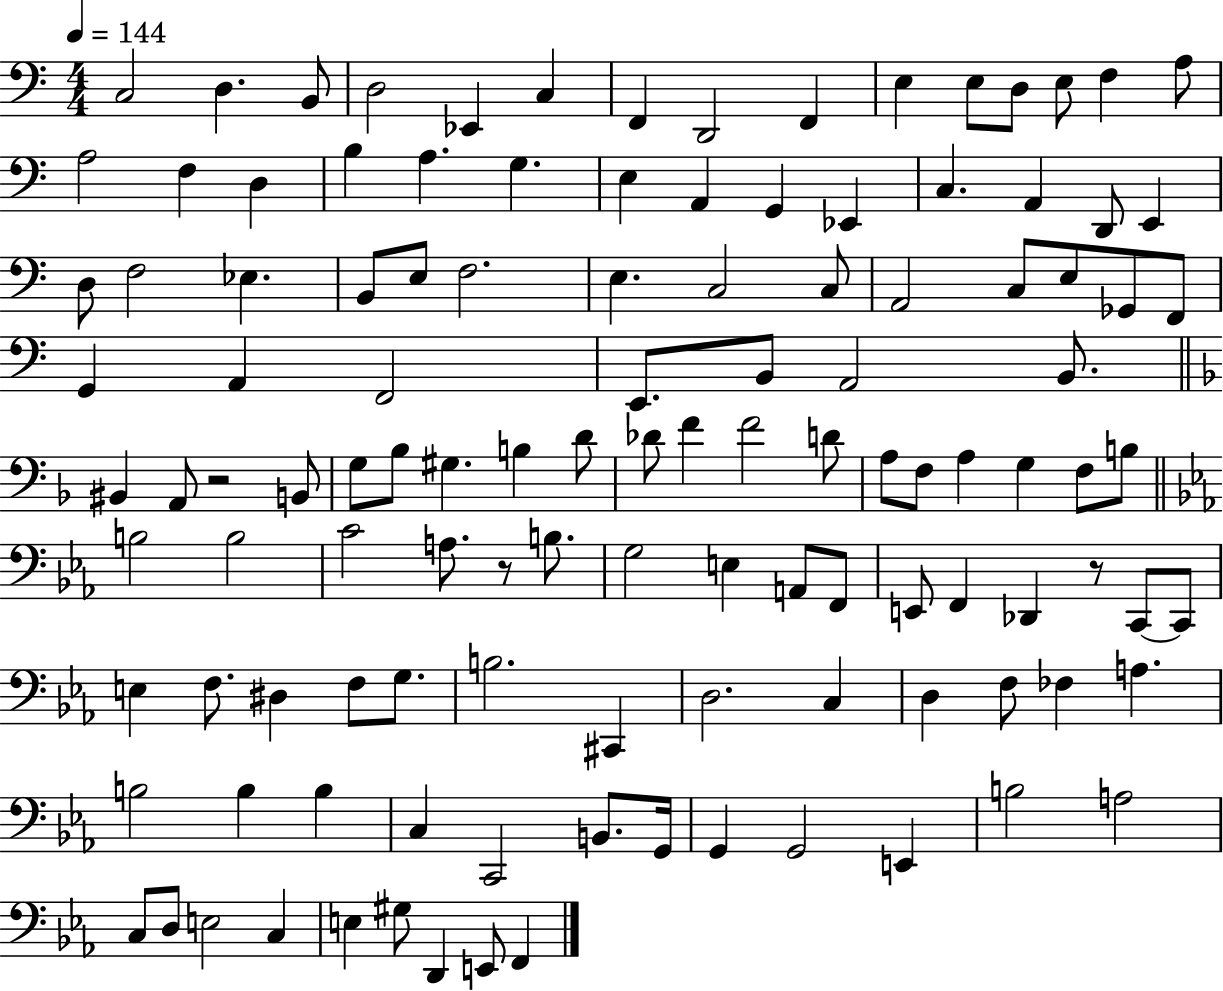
{
  \clef bass
  \numericTimeSignature
  \time 4/4
  \key c \major
  \tempo 4 = 144
  c2 d4. b,8 | d2 ees,4 c4 | f,4 d,2 f,4 | e4 e8 d8 e8 f4 a8 | \break a2 f4 d4 | b4 a4. g4. | e4 a,4 g,4 ees,4 | c4. a,4 d,8 e,4 | \break d8 f2 ees4. | b,8 e8 f2. | e4. c2 c8 | a,2 c8 e8 ges,8 f,8 | \break g,4 a,4 f,2 | e,8. b,8 a,2 b,8. | \bar "||" \break \key f \major bis,4 a,8 r2 b,8 | g8 bes8 gis4. b4 d'8 | des'8 f'4 f'2 d'8 | a8 f8 a4 g4 f8 b8 | \break \bar "||" \break \key ees \major b2 b2 | c'2 a8. r8 b8. | g2 e4 a,8 f,8 | e,8 f,4 des,4 r8 c,8~ c,8 | \break e4 f8. dis4 f8 g8. | b2. cis,4 | d2. c4 | d4 f8 fes4 a4. | \break b2 b4 b4 | c4 c,2 b,8. g,16 | g,4 g,2 e,4 | b2 a2 | \break c8 d8 e2 c4 | e4 gis8 d,4 e,8 f,4 | \bar "|."
}